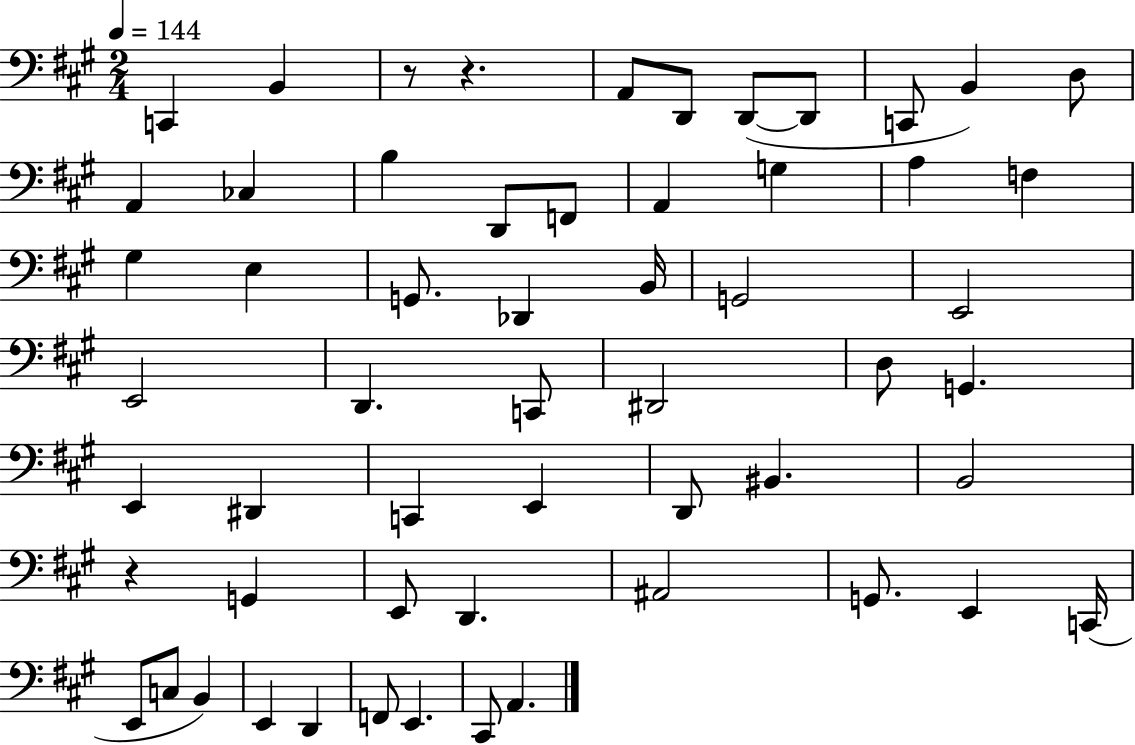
X:1
T:
M:2/4
L:1/8
Q:1/4=144
K:A clef=bass
=C,,2 B,,2 | z z3 | A,, D,, (D,,- D,, | =C,, B,,2) D, |
A,,2 _C,2 | B,2 D,, =F,, | A,,2 =G,2 | A,2 =F,2 |
G,2 E,2 | =G,,3/2 _D,,2 B,,/2 | =G,,4 | E,,4 |
E,,4 | D,,3 =C,, | ^D,,4 | D, =G,,3 |
E,,2 ^D,,2 | =C,,2 E,,2 | D,, ^B,,3 | B,,4 |
z2 =G,,2 | E,, D,,3 | ^A,,4 | =G,,3/2 E,,2 (=C,,/2 |
E,, =C, B,,2) | E,,2 D,,2 | =F,, E,,3 | C,, A,,3 |]